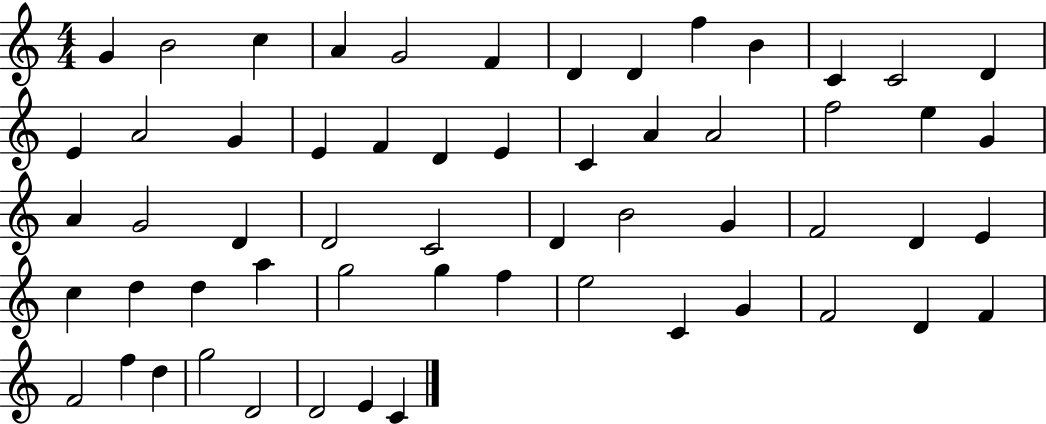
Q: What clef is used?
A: treble